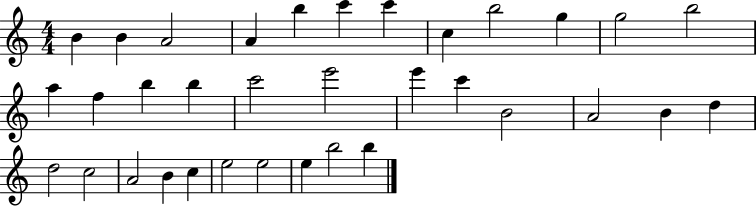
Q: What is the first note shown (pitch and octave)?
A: B4